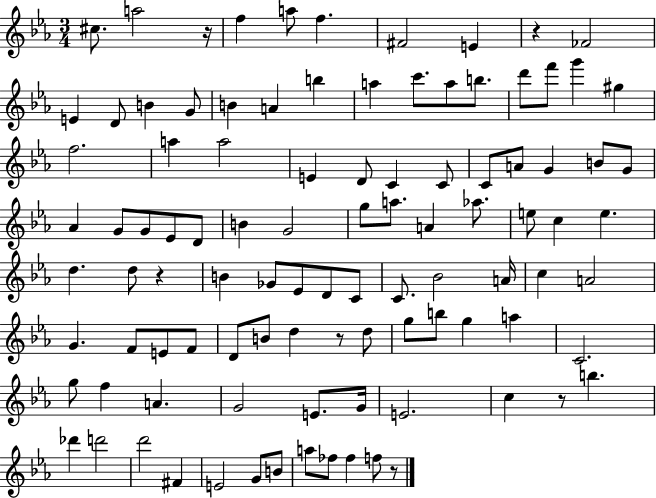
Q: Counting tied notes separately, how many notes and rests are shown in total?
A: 100